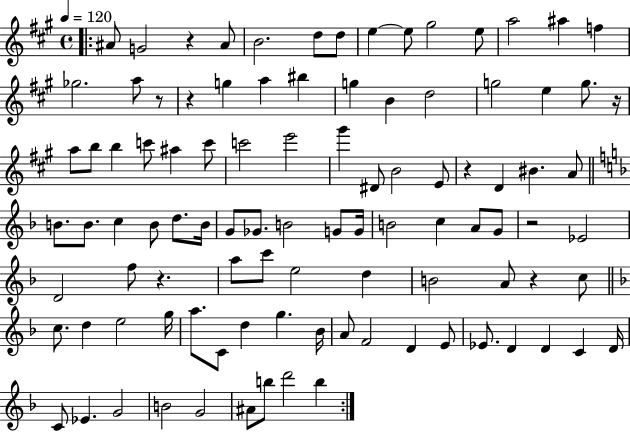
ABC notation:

X:1
T:
M:C
L:1/8
Q:1/4=120
K:A
|: ^A =G4 z2 ^A | B6 d d | e2- e g4 e | a4 ^a2 =f2 |
_g6 a z | z2 =g2 a2 ^b2 | =g2 B2 d4 | =g4 e2 =g3/2 z/2 |
a b b2 =c' ^a2 =c' | =c'4 e'4 | g'2 ^D B4 E | z2 D2 ^B3 A ||
K:Dm
=B3/2 =B3/2 c2 =B d3/2 =B/2 | G _G3/2 =B4 =G =G/2 | =B4 c2 A G | z4 _E4 |
D4 f z3 | a c' e4 d2 | =B4 A z2 c ||
K:Dm
c3/2 d2 e4 g/2 | a3/2 C d2 g3 B/2 | A F4 D2 E | _E3/2 D2 D2 C2 D/2 |
C _E3 G4 | =B4 G4 | ^A =b d'4 =b2 :|